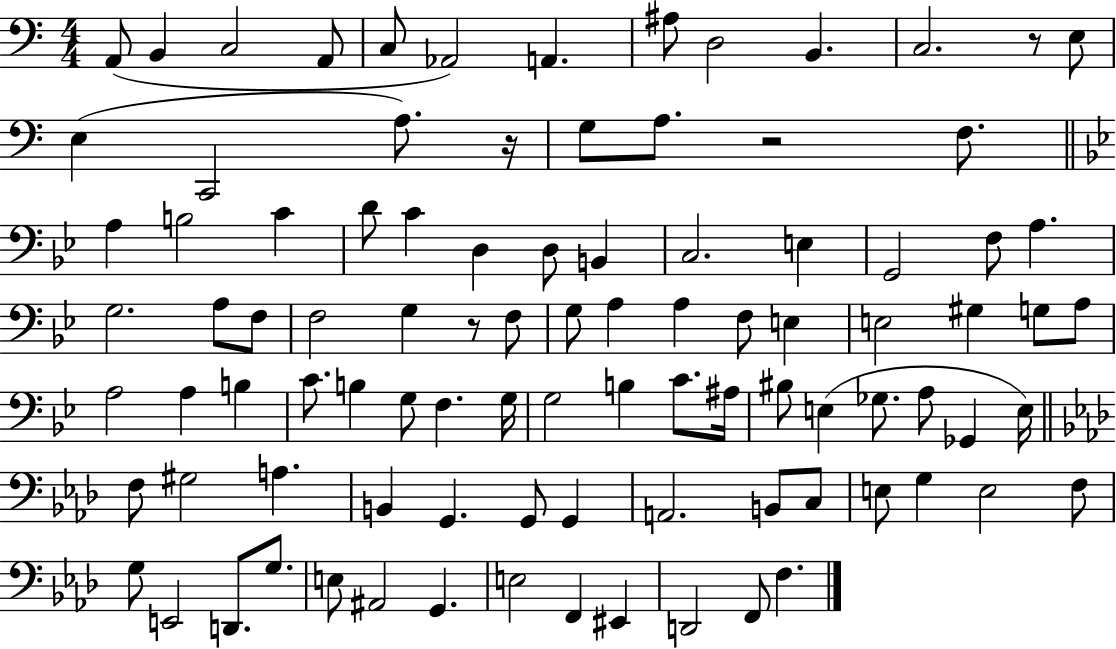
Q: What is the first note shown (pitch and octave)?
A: A2